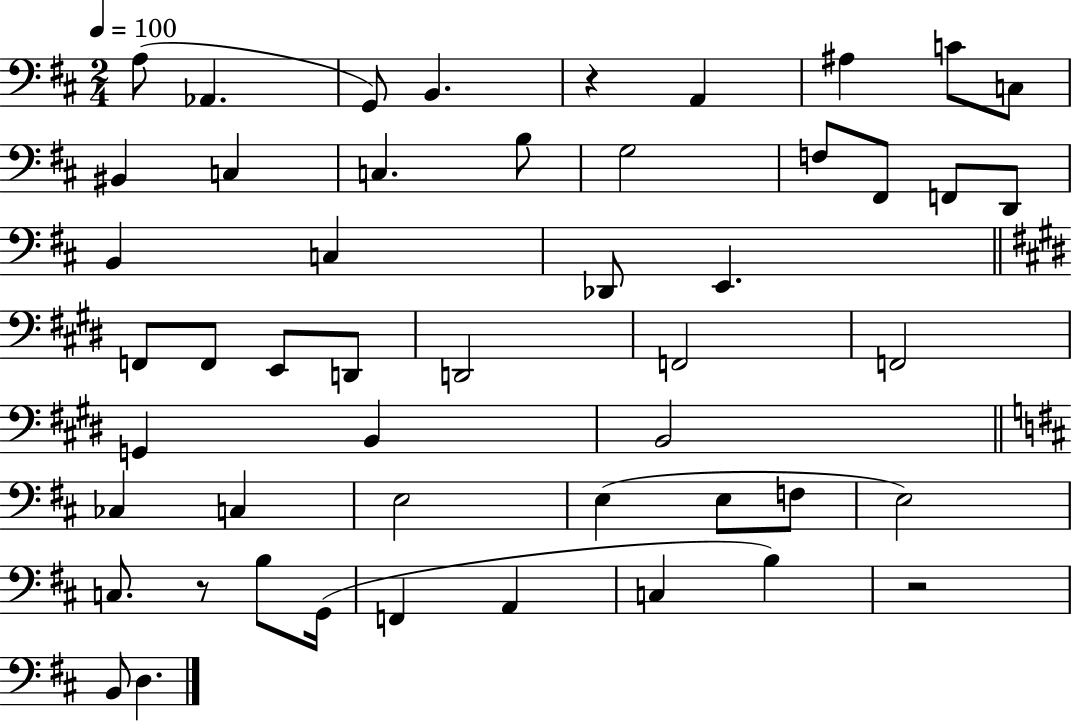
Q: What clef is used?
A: bass